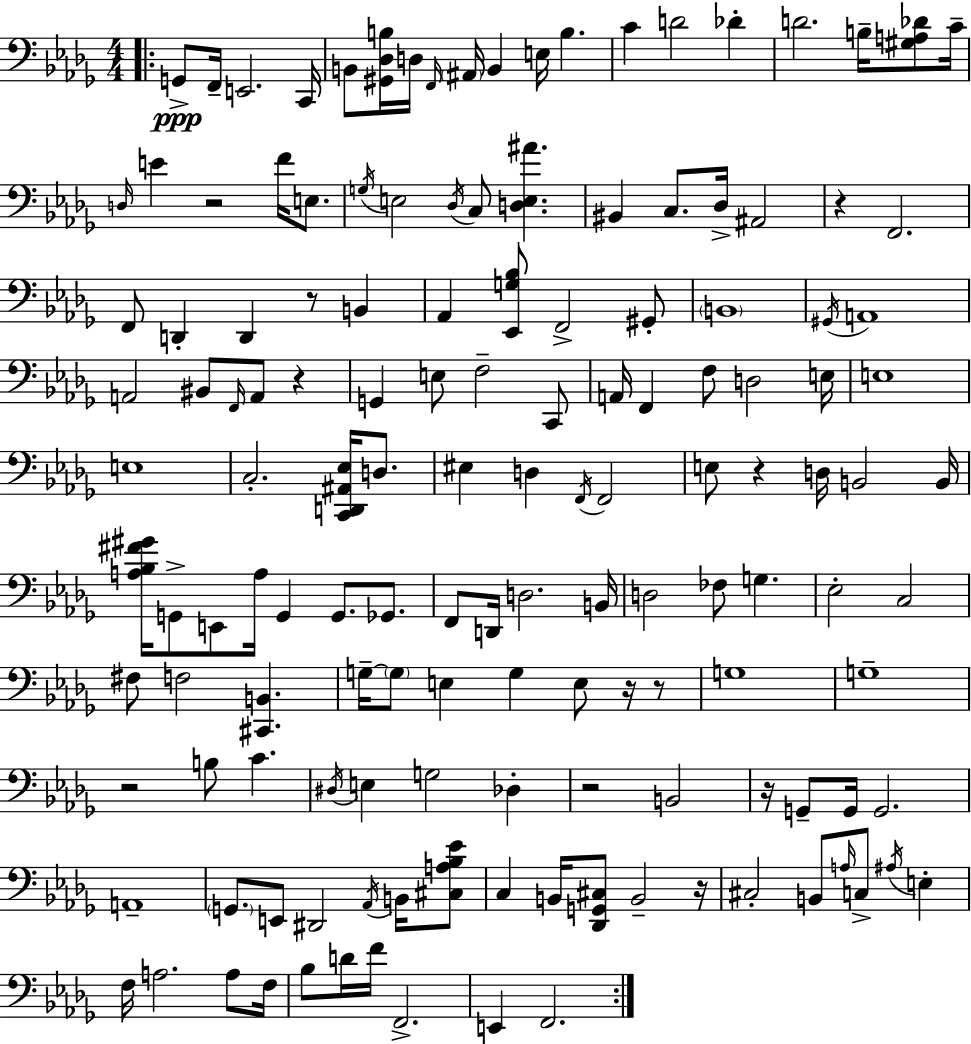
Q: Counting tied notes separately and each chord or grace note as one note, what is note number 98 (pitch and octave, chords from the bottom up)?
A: C4